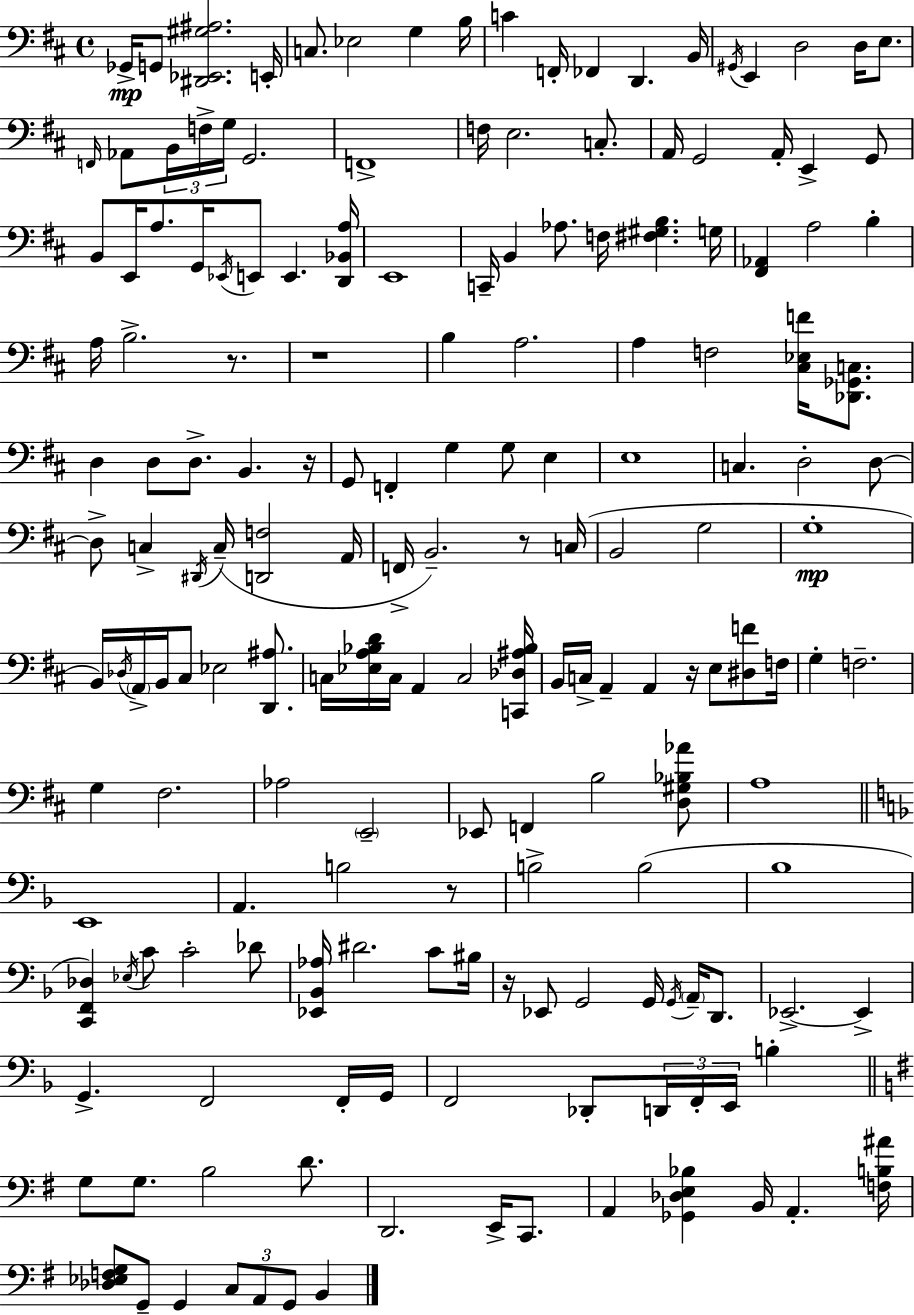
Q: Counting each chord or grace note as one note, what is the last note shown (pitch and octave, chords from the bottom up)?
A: B2